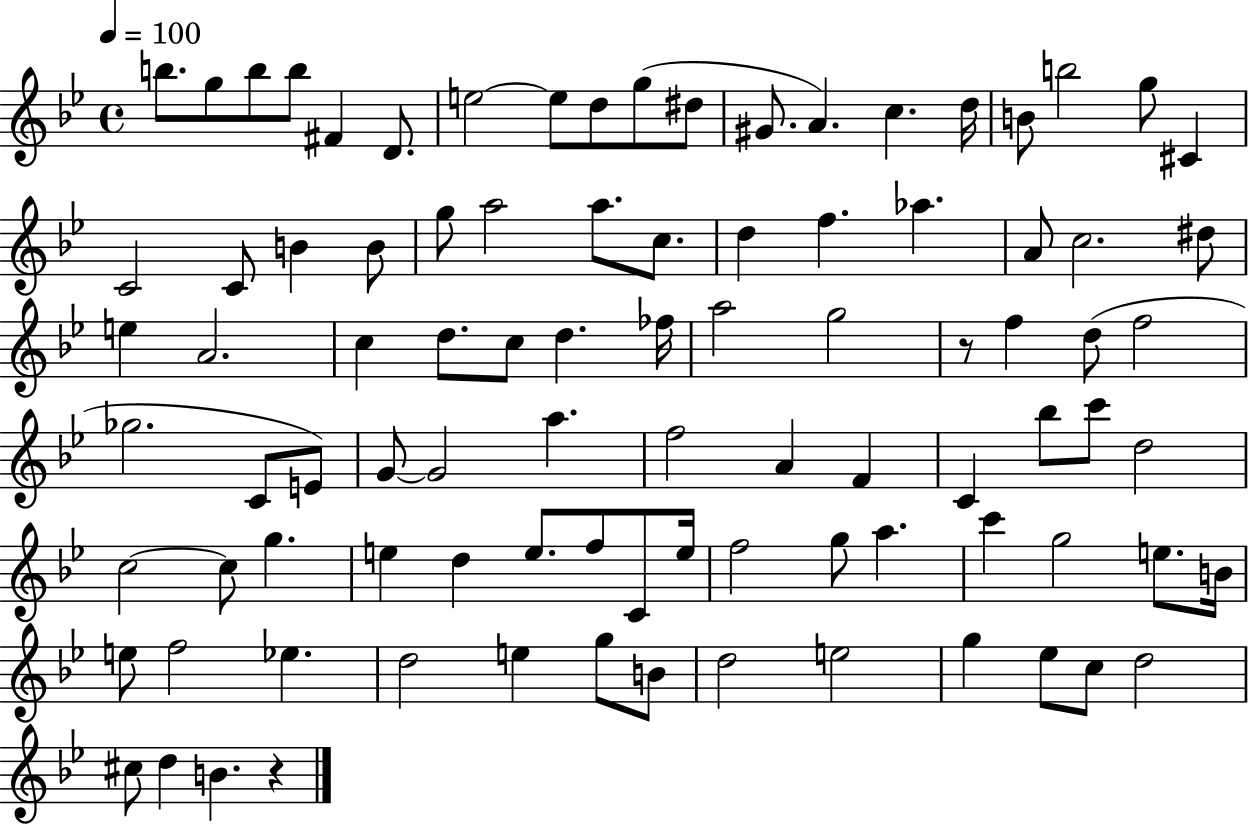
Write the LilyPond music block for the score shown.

{
  \clef treble
  \time 4/4
  \defaultTimeSignature
  \key bes \major
  \tempo 4 = 100
  b''8. g''8 b''8 b''8 fis'4 d'8. | e''2~ e''8 d''8 g''8( dis''8 | gis'8. a'4.) c''4. d''16 | b'8 b''2 g''8 cis'4 | \break c'2 c'8 b'4 b'8 | g''8 a''2 a''8. c''8. | d''4 f''4. aes''4. | a'8 c''2. dis''8 | \break e''4 a'2. | c''4 d''8. c''8 d''4. fes''16 | a''2 g''2 | r8 f''4 d''8( f''2 | \break ges''2. c'8 e'8) | g'8~ g'2 a''4. | f''2 a'4 f'4 | c'4 bes''8 c'''8 d''2 | \break c''2~ c''8 g''4. | e''4 d''4 e''8. f''8 c'8 e''16 | f''2 g''8 a''4. | c'''4 g''2 e''8. b'16 | \break e''8 f''2 ees''4. | d''2 e''4 g''8 b'8 | d''2 e''2 | g''4 ees''8 c''8 d''2 | \break cis''8 d''4 b'4. r4 | \bar "|."
}